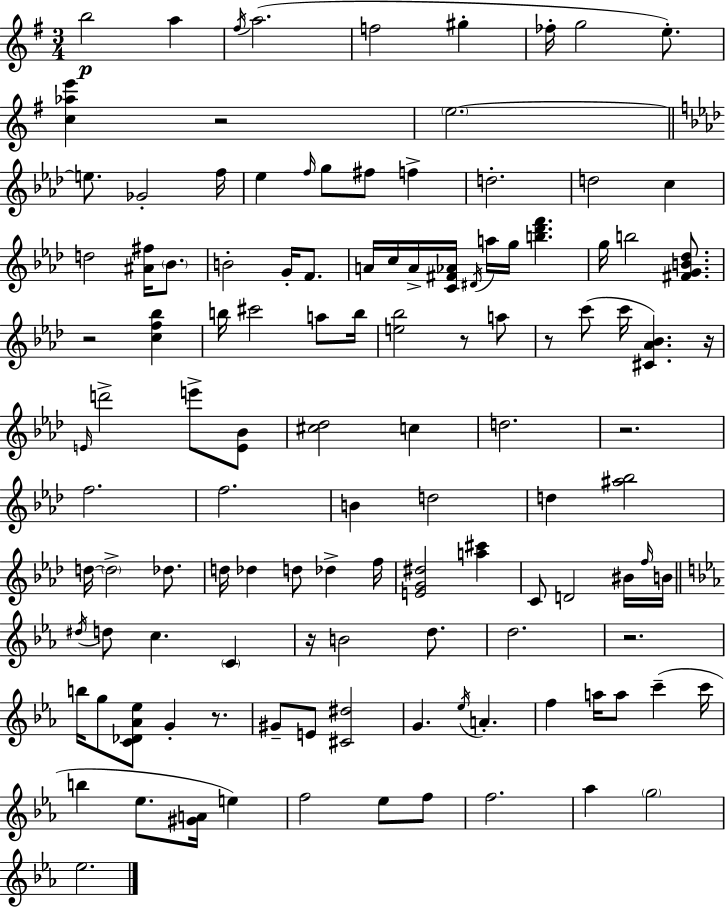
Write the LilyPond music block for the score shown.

{
  \clef treble
  \numericTimeSignature
  \time 3/4
  \key g \major
  b''2\p a''4 | \acciaccatura { fis''16 } a''2.( | f''2 gis''4-. | fes''16-. g''2 e''8.-.) | \break <c'' aes'' e'''>4 r2 | \parenthesize e''2.~ | \bar "||" \break \key f \minor e''8. ges'2-. f''16 | ees''4 \grace { f''16 } g''8 fis''8 f''4-> | d''2.-. | d''2 c''4 | \break d''2 <ais' fis''>16 \parenthesize bes'8. | b'2-. g'16-. f'8. | a'16 c''16 a'16-> <c' fis' aes'>16 \acciaccatura { dis'16 } a''16 g''16 <b'' des''' f'''>4. | g''16 b''2 <fis' g' b' des''>8. | \break r2 <c'' f'' bes''>4 | b''16 cis'''2 a''8 b''16 | <e'' bes''>2 r8 a''8 | r8 c'''8( c'''16 <cis' aes' bes'>4.) r16 | \break \grace { e'16 } d'''2-> e'''8-> <e' bes'>8 | <cis'' des''>2 c''4 | d''2. | r2. | \break f''2. | f''2. | b'4 d''2 | d''4 <ais'' bes''>2 | \break d''16~ \parenthesize d''2-> des''8. | d''16 des''4 d''8 des''4-> f''16 | <e' g' dis''>2 <a'' cis'''>4 | c'8 d'2 bis'16 \grace { f''16 } b'16 | \break \bar "||" \break \key ees \major \acciaccatura { dis''16 } d''8 c''4. \parenthesize c'4 | r16 b'2 d''8. | d''2. | r2. | \break b''16 g''8 <c' des' aes' ees''>8 g'4-. r8. | gis'8-- e'8 <cis' dis''>2 | g'4. \acciaccatura { ees''16 } a'4.-. | f''4 a''16 a''8 c'''4--( c'''16 | \break b''4 ees''8. <gis' a'>16 e''4) | f''2 ees''8 f''8 | f''2. | aes''4 \parenthesize g''2 | \break ees''2. | \bar "|."
}